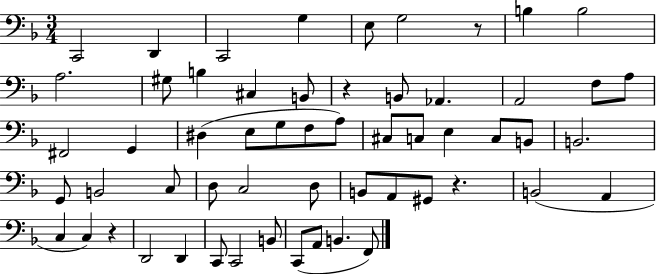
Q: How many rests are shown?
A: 4